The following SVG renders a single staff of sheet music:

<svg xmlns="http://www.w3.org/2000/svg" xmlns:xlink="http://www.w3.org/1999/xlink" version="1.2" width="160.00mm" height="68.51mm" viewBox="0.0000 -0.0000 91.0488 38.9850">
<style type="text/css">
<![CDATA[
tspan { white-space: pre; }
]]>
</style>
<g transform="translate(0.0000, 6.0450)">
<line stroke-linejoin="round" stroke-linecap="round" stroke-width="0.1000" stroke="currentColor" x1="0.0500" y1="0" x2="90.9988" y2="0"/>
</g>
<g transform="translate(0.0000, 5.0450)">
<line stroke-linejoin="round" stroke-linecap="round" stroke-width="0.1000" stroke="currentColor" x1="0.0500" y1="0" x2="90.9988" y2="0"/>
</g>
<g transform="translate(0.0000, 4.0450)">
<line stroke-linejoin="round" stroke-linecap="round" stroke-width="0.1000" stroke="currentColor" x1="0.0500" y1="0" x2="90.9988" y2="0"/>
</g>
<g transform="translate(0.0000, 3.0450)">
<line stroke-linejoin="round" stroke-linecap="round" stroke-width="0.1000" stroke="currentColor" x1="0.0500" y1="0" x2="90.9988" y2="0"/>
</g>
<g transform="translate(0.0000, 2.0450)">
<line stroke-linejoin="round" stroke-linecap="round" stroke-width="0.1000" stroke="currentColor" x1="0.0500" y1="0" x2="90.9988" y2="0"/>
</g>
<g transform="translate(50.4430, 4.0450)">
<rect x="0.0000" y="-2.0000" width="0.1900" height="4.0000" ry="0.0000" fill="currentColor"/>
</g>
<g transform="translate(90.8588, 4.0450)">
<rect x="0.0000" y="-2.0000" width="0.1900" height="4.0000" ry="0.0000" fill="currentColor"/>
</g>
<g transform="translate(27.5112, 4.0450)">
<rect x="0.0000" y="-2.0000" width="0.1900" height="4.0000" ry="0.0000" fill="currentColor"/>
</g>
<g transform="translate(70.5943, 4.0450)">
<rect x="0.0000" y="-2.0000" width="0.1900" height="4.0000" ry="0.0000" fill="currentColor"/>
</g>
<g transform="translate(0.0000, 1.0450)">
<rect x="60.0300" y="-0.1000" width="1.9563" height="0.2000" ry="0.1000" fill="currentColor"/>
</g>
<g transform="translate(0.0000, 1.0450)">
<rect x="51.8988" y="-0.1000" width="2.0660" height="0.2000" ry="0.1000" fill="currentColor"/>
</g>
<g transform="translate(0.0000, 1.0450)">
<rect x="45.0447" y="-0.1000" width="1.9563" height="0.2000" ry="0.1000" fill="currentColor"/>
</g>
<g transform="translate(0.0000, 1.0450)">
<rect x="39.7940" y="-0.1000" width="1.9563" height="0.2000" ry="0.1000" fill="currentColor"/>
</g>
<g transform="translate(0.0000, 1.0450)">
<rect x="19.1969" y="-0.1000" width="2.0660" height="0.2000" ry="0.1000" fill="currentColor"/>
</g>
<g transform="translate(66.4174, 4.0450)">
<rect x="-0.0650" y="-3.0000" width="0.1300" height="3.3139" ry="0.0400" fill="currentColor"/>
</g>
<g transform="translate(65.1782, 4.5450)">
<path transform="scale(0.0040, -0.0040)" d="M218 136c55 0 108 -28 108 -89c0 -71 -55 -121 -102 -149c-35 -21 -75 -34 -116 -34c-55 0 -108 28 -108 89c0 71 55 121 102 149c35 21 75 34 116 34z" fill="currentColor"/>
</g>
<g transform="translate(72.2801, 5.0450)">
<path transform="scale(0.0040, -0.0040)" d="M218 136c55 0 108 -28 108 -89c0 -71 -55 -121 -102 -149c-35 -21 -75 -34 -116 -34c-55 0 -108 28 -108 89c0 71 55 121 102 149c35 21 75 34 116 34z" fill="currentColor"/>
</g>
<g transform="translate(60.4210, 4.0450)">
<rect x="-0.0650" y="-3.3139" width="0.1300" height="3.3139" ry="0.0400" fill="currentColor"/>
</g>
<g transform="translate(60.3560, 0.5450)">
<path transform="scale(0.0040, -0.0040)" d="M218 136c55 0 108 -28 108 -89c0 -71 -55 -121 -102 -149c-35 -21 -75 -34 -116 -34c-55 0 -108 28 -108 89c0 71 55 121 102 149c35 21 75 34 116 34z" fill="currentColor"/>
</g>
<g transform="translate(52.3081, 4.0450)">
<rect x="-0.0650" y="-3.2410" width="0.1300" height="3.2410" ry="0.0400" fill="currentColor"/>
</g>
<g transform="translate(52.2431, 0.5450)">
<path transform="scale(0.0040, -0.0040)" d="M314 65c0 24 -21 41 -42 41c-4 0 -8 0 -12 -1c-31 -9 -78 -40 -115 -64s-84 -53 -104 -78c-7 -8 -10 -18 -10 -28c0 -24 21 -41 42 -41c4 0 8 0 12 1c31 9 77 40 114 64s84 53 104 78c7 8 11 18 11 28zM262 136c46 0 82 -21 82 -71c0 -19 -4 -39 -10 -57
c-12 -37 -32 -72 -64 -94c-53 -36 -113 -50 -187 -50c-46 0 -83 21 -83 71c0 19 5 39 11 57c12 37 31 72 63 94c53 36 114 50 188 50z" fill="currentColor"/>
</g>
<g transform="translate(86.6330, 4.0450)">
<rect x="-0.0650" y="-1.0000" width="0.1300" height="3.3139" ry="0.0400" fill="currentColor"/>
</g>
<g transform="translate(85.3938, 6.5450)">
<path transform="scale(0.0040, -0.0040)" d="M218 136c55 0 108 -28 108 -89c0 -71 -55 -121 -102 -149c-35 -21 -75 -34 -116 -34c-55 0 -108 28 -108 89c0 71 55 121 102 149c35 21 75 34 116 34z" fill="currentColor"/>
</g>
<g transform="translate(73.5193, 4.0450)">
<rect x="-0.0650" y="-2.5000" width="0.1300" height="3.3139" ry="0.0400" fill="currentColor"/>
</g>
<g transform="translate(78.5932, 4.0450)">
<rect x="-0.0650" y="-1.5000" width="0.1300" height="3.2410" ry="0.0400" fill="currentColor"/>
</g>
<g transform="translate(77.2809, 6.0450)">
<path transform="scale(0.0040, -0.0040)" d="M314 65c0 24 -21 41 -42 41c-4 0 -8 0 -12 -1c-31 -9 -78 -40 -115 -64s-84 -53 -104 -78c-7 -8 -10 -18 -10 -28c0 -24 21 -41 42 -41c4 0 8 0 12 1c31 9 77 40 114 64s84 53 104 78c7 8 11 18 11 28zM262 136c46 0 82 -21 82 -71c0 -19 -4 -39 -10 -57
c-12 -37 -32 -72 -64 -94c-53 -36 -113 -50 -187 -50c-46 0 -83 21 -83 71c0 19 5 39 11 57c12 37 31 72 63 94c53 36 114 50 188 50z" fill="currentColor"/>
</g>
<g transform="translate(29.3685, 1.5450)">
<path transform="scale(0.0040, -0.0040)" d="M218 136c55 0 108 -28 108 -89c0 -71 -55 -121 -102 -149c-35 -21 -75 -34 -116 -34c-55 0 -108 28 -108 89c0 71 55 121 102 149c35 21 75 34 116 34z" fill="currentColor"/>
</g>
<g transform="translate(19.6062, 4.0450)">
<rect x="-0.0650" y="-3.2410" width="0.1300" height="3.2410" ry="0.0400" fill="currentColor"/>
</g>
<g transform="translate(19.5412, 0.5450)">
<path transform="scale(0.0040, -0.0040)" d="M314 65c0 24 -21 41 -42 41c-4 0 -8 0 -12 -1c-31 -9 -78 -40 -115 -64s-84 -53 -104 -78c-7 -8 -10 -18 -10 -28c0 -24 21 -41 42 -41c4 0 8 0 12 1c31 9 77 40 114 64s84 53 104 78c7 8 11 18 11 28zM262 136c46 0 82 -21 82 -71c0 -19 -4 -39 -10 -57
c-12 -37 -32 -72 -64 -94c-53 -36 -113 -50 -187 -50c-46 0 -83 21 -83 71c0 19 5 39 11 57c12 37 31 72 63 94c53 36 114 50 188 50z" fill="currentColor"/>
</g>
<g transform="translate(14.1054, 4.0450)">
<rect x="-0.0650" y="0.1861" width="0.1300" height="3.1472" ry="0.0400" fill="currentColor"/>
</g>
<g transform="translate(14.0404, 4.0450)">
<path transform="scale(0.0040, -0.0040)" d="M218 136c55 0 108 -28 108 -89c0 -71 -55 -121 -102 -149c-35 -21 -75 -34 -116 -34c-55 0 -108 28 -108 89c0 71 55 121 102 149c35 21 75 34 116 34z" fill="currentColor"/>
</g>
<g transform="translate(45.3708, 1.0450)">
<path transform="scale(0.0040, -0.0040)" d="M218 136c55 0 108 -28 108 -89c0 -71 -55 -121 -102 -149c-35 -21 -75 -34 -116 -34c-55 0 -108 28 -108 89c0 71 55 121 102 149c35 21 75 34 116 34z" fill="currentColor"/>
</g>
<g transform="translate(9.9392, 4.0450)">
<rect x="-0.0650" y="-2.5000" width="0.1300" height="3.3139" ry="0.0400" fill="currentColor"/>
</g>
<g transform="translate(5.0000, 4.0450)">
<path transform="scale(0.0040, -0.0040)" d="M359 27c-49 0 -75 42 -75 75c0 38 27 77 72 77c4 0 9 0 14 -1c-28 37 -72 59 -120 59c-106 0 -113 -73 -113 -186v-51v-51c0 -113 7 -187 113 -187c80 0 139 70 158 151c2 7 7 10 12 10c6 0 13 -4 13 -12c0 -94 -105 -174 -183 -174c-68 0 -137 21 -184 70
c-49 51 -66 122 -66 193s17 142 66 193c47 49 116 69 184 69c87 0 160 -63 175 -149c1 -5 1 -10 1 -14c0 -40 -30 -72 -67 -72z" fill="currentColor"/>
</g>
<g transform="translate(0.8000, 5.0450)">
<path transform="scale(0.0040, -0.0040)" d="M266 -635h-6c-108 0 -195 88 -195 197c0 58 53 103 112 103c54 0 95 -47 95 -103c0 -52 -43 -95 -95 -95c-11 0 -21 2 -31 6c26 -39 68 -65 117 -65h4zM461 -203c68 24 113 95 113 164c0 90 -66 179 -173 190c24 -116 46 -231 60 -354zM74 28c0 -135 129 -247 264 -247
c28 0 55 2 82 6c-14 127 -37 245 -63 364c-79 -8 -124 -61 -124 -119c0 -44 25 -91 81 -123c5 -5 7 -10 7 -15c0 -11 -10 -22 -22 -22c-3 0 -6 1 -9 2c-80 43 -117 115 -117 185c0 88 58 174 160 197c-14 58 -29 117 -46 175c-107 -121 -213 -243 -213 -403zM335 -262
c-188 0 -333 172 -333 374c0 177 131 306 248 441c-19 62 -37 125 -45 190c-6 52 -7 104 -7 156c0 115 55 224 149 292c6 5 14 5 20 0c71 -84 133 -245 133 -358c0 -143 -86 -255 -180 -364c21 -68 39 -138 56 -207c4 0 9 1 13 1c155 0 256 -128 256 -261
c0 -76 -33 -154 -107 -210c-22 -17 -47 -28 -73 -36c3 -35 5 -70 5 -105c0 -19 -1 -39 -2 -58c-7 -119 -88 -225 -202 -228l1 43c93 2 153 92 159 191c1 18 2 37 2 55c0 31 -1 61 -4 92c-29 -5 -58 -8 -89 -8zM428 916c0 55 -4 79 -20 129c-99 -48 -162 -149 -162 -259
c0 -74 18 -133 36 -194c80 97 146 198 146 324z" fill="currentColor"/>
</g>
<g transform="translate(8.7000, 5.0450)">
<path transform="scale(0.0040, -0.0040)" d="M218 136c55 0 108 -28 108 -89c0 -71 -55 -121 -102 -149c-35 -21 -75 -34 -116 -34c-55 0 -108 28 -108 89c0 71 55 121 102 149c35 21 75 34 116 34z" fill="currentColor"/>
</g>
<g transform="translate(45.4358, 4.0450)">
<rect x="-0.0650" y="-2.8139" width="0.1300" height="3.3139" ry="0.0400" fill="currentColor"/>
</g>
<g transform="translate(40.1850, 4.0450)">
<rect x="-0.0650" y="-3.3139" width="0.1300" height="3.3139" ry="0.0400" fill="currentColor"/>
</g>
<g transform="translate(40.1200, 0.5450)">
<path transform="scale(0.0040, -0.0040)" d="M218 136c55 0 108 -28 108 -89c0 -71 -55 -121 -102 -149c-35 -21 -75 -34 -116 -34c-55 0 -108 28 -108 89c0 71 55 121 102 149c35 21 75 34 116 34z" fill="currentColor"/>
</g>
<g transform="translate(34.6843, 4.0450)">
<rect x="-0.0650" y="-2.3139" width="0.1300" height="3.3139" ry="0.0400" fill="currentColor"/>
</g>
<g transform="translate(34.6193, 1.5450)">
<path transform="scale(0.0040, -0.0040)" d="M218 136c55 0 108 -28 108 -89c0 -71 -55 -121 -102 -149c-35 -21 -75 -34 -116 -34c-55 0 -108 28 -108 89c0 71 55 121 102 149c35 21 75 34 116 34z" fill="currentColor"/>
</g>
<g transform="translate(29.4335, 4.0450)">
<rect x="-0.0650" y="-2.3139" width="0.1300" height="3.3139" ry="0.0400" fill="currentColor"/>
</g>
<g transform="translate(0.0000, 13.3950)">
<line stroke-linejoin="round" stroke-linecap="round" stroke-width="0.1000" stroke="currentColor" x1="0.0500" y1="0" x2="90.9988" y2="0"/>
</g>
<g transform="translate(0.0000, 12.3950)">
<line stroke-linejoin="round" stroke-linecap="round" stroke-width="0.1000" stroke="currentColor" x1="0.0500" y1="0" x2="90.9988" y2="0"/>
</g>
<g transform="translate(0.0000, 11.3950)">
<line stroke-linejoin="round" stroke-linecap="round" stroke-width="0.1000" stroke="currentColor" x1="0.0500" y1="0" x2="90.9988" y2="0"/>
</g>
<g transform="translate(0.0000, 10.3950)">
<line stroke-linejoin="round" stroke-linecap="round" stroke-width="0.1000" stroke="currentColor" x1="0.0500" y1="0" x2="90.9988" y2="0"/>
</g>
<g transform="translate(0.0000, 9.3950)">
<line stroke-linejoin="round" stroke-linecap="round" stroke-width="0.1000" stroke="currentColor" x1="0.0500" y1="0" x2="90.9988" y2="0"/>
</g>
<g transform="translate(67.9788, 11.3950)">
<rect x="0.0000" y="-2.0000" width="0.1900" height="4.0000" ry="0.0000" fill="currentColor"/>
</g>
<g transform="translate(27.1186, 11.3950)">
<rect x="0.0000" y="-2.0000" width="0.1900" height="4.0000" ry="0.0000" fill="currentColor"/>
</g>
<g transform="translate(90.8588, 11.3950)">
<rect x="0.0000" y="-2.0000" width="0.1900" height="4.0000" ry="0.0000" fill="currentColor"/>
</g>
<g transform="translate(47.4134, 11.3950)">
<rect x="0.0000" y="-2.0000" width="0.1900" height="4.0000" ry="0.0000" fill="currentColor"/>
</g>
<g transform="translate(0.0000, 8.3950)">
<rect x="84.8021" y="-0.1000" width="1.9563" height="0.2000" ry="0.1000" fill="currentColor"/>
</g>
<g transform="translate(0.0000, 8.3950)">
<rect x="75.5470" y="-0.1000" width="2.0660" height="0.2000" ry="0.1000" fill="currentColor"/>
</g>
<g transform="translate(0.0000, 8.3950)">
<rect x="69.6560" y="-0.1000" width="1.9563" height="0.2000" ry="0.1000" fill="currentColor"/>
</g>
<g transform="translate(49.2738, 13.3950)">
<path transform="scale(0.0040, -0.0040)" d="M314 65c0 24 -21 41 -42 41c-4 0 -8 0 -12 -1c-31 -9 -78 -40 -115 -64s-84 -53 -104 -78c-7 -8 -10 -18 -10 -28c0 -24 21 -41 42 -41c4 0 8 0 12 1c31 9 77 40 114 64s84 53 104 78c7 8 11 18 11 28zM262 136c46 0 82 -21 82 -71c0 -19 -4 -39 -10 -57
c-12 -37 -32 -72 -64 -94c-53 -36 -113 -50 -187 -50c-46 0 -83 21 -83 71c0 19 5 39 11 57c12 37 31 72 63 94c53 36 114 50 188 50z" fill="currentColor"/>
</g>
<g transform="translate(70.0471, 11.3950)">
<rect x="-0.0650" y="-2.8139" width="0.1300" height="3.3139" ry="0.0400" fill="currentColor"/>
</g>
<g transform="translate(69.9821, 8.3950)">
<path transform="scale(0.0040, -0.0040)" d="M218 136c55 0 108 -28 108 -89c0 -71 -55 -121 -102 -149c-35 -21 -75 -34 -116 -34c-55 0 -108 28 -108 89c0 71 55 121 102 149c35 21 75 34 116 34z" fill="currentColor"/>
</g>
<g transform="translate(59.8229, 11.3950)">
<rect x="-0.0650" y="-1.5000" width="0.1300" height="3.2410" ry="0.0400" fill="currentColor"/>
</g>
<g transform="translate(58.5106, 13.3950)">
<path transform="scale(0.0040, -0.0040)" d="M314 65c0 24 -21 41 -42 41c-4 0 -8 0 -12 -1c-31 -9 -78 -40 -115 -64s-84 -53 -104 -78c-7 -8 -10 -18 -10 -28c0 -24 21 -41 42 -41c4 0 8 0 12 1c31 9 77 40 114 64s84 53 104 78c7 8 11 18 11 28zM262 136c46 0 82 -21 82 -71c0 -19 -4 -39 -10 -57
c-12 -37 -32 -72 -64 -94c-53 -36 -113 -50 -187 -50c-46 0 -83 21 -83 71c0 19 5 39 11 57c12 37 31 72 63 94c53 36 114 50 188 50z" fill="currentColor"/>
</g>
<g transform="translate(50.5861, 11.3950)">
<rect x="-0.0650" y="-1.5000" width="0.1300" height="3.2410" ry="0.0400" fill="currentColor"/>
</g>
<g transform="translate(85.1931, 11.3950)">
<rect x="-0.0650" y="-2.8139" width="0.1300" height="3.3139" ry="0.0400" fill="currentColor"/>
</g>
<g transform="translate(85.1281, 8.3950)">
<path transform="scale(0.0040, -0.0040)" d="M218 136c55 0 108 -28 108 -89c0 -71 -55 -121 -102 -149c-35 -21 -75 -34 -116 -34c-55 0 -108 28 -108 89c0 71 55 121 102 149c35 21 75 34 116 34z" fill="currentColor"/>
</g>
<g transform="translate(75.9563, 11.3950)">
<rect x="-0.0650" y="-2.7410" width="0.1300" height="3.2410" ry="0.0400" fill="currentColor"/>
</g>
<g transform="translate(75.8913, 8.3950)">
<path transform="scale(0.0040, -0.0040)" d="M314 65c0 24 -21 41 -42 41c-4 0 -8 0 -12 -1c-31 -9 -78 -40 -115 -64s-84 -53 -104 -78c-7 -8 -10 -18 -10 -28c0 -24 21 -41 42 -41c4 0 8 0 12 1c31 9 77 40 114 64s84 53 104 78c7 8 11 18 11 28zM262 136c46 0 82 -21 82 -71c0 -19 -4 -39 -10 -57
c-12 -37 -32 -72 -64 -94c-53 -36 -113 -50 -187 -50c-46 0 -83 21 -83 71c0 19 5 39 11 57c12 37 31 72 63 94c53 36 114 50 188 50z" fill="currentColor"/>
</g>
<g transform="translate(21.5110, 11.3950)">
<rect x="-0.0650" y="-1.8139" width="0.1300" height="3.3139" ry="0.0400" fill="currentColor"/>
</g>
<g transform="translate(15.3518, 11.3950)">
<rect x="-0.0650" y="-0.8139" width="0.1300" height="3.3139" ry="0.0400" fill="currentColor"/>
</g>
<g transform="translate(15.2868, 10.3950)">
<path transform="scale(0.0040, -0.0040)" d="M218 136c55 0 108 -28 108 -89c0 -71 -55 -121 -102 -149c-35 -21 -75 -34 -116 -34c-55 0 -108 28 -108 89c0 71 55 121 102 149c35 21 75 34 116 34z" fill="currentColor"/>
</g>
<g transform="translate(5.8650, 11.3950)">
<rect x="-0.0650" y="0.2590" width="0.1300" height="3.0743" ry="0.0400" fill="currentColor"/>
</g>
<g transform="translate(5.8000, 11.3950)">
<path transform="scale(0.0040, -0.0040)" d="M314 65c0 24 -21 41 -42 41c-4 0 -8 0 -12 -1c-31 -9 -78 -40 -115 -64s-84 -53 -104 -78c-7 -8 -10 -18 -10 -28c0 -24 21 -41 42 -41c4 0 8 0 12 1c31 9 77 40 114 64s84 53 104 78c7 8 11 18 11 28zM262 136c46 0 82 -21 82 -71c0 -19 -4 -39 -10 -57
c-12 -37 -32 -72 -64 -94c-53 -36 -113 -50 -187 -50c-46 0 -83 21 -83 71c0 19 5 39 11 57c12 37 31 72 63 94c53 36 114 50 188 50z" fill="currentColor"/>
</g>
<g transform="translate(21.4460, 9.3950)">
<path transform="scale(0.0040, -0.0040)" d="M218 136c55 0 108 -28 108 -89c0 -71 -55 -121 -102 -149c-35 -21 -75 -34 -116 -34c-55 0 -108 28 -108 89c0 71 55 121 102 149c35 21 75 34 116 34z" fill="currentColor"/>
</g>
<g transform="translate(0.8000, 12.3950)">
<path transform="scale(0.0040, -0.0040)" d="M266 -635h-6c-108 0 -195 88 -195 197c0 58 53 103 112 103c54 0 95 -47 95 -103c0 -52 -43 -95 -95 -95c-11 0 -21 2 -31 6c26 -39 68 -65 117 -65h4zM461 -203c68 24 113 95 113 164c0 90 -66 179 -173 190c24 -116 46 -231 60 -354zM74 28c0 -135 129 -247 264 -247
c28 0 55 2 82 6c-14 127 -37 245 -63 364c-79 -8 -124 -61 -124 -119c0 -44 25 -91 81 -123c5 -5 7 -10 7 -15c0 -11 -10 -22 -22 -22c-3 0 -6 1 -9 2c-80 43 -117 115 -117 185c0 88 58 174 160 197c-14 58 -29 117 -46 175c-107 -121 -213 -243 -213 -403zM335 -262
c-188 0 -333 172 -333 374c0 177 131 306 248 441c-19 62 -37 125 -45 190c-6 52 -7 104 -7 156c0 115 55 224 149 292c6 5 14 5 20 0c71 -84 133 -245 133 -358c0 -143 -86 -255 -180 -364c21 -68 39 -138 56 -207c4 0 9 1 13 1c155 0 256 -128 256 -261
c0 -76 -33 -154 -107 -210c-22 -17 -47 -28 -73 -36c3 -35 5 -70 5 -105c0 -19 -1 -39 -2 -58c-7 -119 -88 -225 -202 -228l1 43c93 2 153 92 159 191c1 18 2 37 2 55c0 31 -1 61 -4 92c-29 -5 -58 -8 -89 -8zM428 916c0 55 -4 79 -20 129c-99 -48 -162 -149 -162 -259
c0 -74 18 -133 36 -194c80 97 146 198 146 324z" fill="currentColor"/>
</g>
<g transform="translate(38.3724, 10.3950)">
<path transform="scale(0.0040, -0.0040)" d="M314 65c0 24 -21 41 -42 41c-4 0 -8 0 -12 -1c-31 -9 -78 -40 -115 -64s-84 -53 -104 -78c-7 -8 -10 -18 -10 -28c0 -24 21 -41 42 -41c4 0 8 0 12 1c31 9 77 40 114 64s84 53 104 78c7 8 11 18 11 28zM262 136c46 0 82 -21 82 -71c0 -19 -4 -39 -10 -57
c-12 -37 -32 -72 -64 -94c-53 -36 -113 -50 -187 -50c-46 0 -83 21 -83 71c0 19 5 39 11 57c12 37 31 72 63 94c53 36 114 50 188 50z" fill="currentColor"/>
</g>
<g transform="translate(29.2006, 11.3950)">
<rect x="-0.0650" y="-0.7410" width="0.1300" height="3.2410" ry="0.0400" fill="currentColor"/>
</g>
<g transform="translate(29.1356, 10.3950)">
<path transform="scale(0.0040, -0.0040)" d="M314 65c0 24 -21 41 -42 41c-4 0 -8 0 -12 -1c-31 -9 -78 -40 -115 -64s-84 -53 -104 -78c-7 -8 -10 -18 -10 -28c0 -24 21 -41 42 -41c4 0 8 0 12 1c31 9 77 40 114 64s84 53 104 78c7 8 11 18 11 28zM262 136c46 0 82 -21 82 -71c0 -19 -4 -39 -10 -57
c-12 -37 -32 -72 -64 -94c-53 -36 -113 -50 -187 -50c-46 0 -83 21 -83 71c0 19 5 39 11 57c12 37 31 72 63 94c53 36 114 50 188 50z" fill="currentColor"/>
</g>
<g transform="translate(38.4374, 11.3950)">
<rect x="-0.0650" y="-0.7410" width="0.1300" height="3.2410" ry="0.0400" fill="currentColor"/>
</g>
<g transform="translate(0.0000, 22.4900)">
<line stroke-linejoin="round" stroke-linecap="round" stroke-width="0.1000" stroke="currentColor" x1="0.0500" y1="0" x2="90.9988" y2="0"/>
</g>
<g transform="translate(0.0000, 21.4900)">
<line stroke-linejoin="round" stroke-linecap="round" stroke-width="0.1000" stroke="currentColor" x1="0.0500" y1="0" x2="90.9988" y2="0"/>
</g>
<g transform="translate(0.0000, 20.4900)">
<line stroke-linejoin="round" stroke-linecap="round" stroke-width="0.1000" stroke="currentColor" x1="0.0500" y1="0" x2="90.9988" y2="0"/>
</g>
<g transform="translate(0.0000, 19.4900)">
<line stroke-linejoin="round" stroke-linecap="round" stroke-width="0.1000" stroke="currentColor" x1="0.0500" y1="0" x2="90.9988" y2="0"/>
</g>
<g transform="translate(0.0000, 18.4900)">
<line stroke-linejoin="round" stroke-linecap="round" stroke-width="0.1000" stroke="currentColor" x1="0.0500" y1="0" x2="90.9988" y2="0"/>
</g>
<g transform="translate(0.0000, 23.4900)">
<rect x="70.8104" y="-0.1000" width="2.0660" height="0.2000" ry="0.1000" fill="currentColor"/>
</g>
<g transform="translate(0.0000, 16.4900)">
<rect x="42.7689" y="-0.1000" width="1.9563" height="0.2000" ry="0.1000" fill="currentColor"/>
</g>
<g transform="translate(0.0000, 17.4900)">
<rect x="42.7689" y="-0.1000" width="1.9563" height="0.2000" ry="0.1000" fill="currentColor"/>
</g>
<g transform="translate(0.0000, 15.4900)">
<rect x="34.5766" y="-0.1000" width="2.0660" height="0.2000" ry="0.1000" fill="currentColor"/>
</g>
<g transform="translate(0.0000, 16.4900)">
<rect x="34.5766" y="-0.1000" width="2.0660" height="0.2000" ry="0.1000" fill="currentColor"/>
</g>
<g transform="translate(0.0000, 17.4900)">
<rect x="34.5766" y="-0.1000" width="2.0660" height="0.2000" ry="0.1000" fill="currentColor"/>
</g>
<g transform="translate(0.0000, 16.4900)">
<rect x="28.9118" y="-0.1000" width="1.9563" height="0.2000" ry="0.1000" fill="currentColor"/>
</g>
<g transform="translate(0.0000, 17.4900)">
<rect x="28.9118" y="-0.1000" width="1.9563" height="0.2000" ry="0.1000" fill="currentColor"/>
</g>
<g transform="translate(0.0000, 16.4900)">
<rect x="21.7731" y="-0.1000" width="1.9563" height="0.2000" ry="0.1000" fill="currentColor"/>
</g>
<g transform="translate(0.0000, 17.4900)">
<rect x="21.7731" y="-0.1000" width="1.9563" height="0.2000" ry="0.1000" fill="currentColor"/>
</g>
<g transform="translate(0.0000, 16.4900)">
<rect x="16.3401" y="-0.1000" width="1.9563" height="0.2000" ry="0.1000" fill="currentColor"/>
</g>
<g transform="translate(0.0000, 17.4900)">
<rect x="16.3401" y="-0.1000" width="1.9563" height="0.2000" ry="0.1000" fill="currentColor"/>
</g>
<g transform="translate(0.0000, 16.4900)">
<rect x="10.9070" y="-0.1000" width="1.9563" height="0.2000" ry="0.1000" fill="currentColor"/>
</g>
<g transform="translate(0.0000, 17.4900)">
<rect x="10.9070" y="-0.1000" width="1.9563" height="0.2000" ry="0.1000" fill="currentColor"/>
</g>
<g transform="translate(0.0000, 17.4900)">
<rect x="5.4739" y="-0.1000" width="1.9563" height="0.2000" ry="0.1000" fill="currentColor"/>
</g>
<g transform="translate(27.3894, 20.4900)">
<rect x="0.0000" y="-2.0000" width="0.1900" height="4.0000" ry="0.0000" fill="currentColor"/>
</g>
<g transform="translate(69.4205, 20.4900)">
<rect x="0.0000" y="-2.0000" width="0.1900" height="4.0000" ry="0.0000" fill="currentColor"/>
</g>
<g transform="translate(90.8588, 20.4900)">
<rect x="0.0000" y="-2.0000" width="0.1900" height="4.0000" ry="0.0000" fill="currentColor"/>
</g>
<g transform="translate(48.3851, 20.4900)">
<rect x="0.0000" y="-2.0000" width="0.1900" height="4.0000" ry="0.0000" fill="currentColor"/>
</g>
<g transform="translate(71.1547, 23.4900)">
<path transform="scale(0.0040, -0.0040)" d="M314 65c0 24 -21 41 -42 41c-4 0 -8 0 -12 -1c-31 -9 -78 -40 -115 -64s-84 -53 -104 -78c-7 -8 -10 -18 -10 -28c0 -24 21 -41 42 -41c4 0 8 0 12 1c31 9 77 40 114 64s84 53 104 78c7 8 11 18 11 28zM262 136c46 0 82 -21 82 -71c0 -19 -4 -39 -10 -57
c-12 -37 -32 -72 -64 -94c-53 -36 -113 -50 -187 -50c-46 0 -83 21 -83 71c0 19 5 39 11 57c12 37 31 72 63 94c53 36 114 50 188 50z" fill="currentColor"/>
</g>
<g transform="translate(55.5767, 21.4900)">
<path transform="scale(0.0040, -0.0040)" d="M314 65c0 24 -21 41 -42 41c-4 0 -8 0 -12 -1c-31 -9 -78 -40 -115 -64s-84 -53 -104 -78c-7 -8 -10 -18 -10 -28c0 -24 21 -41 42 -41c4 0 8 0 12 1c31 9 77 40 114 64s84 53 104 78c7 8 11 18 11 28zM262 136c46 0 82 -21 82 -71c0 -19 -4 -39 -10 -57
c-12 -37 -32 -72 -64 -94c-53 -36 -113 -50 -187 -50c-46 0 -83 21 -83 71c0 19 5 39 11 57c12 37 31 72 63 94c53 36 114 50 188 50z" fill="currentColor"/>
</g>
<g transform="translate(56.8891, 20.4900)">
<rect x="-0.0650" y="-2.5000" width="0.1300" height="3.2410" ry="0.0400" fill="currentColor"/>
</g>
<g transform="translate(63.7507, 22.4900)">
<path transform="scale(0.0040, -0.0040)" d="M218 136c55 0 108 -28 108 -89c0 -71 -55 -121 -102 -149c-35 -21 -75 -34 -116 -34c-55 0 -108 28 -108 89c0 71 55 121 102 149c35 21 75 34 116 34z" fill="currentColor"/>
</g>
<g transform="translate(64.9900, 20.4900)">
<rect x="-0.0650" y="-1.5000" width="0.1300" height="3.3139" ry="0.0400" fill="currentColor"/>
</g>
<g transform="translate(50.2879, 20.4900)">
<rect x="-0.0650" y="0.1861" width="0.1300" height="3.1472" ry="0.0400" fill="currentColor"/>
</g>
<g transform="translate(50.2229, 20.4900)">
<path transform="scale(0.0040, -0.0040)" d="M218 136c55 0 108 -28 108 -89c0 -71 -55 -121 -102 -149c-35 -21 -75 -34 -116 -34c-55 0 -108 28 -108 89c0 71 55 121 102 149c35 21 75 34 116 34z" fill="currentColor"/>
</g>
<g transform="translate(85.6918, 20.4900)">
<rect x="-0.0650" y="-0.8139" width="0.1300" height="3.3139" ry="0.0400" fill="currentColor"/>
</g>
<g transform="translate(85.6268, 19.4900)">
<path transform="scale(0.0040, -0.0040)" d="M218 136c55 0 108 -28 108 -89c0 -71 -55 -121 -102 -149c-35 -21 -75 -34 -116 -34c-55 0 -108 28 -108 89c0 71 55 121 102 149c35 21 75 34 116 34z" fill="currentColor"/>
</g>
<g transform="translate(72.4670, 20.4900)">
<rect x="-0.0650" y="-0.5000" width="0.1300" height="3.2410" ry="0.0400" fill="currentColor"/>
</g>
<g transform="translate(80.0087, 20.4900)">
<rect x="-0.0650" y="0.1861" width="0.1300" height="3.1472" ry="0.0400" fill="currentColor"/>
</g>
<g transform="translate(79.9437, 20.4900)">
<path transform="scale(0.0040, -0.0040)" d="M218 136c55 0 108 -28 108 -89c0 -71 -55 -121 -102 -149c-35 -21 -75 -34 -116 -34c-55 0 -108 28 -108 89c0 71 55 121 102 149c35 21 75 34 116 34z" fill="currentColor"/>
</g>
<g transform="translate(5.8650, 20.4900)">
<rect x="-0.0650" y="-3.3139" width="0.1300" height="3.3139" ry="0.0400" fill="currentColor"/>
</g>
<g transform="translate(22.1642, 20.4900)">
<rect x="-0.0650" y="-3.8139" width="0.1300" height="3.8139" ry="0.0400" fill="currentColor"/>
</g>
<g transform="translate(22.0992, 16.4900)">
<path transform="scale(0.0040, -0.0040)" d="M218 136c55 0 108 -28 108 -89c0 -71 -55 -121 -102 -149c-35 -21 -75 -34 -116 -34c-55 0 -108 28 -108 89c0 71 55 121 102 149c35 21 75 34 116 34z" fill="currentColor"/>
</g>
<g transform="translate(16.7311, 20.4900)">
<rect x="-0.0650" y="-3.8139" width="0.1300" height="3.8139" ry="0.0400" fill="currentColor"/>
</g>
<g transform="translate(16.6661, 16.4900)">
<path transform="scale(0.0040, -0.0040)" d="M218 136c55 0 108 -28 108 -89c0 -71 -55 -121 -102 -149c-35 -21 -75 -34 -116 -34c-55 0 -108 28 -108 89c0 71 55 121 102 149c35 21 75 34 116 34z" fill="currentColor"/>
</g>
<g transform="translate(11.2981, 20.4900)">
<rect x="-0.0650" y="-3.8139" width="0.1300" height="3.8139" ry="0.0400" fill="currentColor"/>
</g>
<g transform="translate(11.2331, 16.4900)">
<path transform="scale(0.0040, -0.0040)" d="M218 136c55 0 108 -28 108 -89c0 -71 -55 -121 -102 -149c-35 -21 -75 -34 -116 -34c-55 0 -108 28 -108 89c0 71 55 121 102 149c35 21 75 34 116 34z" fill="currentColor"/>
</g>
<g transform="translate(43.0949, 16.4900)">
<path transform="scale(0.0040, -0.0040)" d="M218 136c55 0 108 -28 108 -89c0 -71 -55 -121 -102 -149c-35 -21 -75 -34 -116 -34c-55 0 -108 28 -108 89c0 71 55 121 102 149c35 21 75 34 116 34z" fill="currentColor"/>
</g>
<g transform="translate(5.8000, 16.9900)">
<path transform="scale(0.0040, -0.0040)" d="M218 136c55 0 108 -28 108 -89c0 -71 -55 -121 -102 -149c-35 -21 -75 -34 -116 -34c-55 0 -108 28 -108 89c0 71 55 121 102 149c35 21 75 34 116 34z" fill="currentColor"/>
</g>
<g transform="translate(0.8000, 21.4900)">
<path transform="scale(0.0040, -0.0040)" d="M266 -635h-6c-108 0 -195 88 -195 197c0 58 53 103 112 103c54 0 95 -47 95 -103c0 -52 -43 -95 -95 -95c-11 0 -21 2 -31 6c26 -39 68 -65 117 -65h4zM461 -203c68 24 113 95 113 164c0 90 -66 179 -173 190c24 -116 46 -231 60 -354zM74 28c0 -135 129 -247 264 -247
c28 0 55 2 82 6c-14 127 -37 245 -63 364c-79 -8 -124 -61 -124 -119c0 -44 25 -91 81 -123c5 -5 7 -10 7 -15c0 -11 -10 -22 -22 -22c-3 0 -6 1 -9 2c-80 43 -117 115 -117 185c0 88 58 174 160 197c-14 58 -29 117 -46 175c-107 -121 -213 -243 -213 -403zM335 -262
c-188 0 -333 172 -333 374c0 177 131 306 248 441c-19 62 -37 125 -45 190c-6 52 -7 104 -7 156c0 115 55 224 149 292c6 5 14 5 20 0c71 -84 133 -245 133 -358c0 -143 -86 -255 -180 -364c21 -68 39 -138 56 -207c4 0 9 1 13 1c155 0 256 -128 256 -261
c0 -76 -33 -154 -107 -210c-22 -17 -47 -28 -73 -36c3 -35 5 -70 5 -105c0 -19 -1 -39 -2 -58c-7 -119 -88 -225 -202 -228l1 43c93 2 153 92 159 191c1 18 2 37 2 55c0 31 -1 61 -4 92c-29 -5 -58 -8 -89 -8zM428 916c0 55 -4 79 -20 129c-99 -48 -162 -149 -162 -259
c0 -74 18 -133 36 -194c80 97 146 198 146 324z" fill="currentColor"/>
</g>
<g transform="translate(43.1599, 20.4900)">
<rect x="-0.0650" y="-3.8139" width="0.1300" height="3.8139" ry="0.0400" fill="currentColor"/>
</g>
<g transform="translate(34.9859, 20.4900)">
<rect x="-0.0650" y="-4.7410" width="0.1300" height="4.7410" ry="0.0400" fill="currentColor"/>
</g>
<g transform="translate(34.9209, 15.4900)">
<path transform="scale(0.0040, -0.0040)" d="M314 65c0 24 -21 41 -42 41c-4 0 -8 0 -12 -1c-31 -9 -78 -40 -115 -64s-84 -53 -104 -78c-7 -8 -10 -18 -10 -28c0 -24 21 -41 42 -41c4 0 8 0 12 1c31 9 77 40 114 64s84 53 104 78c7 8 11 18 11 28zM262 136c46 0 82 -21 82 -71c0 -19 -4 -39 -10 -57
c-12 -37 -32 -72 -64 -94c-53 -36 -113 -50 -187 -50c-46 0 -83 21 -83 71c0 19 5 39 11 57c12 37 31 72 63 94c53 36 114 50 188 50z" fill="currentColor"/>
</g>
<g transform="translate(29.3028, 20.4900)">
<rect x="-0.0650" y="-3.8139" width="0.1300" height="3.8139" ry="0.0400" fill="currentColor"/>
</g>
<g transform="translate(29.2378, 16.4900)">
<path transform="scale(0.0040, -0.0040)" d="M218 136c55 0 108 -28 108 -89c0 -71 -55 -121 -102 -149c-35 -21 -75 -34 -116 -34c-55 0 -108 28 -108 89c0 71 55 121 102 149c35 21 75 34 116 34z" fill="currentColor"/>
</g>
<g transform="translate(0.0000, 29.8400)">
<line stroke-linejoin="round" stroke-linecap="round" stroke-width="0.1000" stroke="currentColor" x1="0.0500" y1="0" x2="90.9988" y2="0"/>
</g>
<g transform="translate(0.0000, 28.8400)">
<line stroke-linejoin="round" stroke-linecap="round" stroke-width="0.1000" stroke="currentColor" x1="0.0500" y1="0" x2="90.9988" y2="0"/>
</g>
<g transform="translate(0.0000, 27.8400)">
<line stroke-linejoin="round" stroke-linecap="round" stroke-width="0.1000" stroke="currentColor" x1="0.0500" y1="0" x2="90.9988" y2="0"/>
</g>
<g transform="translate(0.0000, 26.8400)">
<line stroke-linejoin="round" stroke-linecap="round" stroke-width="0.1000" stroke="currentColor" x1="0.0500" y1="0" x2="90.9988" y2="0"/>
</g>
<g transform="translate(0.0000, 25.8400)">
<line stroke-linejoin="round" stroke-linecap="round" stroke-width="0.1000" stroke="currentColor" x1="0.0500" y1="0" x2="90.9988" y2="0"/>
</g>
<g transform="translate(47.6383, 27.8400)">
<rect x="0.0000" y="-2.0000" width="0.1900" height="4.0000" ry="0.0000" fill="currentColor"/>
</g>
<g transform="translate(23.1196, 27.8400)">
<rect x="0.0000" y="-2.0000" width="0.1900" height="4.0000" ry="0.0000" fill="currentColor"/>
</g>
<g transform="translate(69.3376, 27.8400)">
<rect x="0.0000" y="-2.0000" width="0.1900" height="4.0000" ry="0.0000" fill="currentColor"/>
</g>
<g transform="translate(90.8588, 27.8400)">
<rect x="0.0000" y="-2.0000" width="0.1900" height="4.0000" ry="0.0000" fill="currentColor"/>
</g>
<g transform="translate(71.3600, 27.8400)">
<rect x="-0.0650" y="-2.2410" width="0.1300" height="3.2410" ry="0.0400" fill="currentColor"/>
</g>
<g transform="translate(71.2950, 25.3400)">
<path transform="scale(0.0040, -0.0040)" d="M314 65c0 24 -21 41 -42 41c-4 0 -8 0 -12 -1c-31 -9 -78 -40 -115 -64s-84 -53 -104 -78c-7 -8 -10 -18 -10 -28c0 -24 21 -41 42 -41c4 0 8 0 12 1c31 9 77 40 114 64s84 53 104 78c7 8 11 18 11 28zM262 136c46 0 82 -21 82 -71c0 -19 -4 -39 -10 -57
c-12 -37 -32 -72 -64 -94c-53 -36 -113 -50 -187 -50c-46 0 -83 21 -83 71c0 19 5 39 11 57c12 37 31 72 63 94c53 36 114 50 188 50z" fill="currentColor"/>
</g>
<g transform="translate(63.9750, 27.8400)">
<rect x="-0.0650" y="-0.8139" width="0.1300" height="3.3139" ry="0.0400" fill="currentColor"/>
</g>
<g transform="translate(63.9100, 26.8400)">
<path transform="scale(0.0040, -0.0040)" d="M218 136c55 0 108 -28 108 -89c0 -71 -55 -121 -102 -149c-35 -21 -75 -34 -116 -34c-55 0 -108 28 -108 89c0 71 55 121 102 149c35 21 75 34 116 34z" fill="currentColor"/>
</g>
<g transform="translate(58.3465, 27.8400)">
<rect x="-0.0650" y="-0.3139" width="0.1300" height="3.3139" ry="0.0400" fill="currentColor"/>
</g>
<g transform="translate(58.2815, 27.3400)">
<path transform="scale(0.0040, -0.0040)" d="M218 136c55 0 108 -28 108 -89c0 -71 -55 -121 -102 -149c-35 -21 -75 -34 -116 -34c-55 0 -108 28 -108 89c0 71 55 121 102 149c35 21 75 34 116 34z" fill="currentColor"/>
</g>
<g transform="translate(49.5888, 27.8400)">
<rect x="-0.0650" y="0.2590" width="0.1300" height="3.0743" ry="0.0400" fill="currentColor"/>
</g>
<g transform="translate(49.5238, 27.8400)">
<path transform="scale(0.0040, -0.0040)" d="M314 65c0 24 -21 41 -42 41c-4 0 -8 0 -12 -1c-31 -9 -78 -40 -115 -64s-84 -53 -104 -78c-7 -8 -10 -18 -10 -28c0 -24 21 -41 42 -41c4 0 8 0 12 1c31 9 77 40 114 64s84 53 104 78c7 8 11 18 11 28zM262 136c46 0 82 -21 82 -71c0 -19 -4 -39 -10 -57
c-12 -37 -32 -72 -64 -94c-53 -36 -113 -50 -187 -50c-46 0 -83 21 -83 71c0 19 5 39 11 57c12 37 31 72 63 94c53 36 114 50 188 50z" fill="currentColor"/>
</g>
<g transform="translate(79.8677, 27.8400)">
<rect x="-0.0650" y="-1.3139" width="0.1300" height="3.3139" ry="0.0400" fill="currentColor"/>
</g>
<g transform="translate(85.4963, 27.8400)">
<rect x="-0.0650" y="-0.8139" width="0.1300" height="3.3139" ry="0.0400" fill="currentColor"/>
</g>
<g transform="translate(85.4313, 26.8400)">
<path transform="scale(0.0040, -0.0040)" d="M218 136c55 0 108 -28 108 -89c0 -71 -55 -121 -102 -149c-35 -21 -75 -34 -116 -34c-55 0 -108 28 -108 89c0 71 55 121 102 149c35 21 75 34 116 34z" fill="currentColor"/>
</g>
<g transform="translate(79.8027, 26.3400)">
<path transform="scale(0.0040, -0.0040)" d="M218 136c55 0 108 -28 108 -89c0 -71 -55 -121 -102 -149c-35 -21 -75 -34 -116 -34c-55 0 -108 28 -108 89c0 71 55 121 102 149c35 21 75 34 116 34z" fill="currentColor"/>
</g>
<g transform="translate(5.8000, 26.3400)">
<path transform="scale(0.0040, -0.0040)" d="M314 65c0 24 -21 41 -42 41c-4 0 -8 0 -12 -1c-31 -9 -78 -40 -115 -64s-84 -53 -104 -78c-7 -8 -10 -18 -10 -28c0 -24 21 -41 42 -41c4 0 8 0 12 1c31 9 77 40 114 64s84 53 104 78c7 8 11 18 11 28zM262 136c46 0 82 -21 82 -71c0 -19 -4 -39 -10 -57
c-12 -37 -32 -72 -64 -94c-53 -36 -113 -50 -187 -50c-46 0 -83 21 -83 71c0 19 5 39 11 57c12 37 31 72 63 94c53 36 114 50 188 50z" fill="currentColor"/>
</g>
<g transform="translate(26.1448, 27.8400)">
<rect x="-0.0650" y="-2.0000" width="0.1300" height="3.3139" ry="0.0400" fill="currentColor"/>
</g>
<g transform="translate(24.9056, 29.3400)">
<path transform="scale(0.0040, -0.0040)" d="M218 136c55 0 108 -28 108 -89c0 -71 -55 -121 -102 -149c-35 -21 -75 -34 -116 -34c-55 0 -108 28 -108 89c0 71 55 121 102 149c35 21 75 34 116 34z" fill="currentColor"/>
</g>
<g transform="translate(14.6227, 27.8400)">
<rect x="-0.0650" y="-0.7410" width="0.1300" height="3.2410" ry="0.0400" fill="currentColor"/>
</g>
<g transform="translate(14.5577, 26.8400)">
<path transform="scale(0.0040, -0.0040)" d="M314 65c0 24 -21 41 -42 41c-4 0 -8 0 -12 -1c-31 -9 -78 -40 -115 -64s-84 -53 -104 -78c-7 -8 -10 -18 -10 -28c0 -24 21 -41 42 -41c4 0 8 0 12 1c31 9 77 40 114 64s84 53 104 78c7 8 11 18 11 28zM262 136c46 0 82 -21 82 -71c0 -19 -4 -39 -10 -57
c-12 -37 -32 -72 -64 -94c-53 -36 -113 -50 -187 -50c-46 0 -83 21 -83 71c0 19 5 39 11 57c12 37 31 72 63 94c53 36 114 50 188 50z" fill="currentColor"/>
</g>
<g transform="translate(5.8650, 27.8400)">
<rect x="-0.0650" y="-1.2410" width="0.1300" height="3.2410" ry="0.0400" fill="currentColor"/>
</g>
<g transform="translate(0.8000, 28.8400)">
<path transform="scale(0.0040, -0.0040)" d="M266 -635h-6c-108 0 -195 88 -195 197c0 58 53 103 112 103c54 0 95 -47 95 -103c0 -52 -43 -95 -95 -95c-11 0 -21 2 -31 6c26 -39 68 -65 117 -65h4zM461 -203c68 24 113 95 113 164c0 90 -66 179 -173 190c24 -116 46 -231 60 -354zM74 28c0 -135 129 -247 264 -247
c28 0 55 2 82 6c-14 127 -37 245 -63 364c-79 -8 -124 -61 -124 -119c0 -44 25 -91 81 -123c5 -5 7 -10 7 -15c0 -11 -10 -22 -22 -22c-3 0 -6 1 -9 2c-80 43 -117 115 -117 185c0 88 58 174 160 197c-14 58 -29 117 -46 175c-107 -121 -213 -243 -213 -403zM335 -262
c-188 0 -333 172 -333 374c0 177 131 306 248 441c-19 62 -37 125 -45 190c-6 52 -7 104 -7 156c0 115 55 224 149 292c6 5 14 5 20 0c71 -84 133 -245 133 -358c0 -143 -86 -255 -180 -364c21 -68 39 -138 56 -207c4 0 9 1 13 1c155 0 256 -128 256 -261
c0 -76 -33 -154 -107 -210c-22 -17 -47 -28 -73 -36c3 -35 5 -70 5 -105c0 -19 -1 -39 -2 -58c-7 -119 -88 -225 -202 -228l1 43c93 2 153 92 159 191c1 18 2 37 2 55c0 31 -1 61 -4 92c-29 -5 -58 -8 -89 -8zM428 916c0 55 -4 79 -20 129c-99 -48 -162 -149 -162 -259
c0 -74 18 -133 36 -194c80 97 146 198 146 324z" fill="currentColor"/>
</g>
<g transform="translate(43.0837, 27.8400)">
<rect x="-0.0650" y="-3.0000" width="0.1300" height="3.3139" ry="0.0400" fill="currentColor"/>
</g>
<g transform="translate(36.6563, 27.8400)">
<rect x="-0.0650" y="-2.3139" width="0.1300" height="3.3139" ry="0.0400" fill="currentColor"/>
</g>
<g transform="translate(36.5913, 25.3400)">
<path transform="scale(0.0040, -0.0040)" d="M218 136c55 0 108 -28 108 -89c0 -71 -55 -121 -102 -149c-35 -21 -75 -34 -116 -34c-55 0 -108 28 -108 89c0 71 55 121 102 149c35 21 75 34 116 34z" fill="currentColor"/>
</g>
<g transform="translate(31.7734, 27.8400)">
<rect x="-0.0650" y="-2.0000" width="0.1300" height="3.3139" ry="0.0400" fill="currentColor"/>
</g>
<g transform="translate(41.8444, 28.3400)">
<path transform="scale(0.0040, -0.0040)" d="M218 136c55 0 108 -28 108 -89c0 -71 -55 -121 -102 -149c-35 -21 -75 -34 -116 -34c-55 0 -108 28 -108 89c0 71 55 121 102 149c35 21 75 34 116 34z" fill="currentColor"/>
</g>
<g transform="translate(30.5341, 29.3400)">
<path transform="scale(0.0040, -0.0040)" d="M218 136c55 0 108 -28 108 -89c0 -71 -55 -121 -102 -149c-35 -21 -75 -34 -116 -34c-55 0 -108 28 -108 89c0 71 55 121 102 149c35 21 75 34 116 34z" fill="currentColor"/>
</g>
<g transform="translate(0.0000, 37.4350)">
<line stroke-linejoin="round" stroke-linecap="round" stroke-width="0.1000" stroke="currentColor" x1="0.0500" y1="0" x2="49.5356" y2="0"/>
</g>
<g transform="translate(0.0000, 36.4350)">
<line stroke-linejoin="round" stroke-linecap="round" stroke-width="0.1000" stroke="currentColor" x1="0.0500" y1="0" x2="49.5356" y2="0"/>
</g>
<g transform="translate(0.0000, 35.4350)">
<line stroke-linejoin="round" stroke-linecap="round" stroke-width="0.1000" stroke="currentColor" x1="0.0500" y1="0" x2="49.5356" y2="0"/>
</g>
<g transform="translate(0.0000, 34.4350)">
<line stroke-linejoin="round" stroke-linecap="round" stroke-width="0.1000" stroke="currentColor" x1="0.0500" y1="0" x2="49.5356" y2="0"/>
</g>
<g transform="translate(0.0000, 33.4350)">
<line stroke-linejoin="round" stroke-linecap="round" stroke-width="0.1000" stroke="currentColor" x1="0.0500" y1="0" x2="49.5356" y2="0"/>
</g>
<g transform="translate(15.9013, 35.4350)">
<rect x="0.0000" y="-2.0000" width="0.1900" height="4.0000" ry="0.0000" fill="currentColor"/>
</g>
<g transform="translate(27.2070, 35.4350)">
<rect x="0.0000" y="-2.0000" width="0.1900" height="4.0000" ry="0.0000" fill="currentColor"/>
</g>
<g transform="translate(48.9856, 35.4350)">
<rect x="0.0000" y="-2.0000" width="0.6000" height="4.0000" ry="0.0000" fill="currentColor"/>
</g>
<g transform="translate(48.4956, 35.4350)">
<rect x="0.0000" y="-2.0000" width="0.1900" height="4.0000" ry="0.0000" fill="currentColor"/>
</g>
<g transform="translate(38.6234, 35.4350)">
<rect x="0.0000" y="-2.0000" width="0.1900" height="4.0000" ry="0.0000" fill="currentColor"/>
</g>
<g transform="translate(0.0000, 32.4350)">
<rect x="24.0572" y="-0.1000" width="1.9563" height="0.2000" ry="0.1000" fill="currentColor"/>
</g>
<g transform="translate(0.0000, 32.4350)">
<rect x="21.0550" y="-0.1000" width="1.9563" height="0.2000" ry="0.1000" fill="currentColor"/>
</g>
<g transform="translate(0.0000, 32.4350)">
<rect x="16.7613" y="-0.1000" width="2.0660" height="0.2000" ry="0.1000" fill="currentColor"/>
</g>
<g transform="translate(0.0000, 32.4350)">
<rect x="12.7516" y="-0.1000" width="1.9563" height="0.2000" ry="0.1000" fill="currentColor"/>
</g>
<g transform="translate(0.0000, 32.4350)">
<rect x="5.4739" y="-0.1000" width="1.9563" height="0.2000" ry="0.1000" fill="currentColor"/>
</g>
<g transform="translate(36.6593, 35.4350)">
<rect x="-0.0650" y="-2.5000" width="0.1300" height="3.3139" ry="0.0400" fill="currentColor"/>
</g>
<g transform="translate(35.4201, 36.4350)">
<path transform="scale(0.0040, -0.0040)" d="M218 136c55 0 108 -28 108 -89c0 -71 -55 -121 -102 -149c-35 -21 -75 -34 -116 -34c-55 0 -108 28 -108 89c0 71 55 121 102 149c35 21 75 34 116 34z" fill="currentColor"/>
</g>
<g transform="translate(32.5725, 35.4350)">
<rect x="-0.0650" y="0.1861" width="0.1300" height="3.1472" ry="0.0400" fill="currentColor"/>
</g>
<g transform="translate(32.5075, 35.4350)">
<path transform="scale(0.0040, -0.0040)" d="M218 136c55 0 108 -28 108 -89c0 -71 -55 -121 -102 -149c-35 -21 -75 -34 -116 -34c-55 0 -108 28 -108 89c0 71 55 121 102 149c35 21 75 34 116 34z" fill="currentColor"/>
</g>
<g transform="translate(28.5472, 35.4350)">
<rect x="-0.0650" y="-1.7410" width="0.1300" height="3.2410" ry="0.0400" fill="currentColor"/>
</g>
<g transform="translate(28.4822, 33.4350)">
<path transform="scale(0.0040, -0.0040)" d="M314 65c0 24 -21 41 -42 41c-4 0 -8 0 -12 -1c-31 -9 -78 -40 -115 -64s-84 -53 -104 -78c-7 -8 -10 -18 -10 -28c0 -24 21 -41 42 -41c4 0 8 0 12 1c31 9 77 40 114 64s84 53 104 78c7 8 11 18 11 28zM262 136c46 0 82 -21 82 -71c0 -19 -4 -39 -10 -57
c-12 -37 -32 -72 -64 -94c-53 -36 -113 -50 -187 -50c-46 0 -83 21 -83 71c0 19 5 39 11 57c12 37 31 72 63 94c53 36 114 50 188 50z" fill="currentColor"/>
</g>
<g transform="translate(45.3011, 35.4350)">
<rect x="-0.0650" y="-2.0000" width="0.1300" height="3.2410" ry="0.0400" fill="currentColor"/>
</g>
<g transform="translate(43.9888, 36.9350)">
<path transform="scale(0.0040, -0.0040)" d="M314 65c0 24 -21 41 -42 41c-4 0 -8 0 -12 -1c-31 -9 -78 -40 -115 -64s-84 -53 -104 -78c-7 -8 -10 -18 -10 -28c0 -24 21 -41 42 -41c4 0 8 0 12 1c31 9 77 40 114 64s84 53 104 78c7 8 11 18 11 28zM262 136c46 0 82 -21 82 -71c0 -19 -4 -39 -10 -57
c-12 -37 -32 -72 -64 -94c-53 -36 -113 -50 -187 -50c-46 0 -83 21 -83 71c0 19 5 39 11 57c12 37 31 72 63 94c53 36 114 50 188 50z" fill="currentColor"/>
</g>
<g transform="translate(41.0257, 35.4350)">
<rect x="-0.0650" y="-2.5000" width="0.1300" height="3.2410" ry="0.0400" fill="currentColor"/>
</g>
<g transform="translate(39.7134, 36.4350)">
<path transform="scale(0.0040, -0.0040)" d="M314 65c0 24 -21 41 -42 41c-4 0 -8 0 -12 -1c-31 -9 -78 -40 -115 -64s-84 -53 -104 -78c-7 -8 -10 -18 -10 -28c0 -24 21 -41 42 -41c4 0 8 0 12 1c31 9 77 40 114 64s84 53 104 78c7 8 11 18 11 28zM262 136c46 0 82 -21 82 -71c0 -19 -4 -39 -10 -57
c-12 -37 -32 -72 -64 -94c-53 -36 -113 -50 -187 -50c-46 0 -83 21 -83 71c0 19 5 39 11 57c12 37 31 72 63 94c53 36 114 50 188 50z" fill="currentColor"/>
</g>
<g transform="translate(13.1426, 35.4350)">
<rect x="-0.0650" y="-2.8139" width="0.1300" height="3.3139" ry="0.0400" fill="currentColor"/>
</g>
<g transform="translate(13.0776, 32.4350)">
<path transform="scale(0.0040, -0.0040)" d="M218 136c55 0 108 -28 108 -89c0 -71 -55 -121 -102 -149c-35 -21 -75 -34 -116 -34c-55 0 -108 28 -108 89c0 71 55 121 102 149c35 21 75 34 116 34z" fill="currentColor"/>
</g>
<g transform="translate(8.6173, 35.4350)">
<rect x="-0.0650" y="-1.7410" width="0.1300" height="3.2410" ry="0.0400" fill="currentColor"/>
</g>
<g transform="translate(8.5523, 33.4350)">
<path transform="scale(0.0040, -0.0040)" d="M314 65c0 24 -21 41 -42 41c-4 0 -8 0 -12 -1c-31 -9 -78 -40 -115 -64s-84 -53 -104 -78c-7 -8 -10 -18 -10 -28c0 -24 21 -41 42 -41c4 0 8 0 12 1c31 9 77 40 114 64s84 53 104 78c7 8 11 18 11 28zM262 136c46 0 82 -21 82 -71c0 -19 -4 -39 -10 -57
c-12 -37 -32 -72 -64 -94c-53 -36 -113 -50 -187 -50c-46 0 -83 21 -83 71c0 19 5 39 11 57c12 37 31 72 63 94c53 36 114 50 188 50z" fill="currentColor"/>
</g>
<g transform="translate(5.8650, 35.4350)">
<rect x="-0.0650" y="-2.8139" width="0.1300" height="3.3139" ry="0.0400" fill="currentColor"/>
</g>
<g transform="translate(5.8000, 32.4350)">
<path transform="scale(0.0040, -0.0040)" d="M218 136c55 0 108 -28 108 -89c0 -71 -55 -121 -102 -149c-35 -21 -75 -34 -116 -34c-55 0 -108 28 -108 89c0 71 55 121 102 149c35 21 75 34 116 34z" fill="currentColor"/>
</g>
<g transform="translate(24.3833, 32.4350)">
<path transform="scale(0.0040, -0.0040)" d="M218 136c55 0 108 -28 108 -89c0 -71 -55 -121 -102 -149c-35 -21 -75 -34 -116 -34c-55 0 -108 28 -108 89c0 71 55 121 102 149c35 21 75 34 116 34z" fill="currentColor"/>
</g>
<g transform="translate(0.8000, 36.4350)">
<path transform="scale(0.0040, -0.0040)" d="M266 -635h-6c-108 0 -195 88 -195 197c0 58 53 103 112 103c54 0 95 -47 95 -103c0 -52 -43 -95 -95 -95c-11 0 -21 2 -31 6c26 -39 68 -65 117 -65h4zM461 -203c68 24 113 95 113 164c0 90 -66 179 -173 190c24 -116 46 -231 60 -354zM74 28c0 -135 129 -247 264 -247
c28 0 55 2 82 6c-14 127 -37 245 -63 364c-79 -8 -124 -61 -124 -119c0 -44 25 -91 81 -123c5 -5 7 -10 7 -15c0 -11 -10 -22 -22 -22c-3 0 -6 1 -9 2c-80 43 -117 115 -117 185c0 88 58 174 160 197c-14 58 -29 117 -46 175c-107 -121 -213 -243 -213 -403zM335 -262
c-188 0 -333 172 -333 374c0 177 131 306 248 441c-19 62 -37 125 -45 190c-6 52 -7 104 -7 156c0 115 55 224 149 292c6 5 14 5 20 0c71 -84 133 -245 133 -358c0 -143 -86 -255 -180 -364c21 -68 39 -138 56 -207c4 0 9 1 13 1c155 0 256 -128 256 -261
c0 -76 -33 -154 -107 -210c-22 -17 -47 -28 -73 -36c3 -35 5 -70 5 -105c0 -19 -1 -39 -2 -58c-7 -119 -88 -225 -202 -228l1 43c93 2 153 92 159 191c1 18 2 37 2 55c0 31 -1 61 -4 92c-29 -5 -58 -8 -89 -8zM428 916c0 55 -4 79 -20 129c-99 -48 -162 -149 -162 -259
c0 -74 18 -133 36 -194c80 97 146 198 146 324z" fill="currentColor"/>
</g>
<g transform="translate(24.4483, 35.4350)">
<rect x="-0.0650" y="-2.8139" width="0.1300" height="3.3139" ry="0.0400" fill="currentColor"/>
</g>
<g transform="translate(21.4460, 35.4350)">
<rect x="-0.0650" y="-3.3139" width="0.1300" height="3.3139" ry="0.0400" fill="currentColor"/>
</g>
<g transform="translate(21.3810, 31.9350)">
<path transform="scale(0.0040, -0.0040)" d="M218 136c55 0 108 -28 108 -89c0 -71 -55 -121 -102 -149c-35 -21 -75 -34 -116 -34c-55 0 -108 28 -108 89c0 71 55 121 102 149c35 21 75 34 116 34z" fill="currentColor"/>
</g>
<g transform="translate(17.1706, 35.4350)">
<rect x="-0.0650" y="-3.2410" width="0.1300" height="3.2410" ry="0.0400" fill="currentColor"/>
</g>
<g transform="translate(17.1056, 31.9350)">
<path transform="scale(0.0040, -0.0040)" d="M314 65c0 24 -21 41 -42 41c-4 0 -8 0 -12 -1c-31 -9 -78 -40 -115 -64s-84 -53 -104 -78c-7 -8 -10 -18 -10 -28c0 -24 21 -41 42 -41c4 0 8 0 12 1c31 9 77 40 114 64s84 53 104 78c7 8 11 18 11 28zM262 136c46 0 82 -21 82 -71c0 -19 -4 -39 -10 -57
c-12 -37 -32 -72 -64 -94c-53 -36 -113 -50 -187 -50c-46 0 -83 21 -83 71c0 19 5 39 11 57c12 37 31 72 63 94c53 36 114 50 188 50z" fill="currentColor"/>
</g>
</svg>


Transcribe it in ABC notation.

X:1
T:
M:C
L:1/8
K:C
G2 B2 b4 | g2 g2 b2 a2 | b4 b2 A2 | G2 E4 D2 |
B4 d2 f2 | d4 d4 | E4 E4 | a2 a4 a2 |
b2 c'2 c'2 c'2 | c'2 e'4 c'2 | B2 G4 E2 | C4 B2 d2 |
e4 d4 | F2 F2 g2 A2 | B4 c2 d2 | g4 e2 d2 |
a2 f4 a2 | b4 b2 a2 | f4 B2 G2 | G4 F4 |]